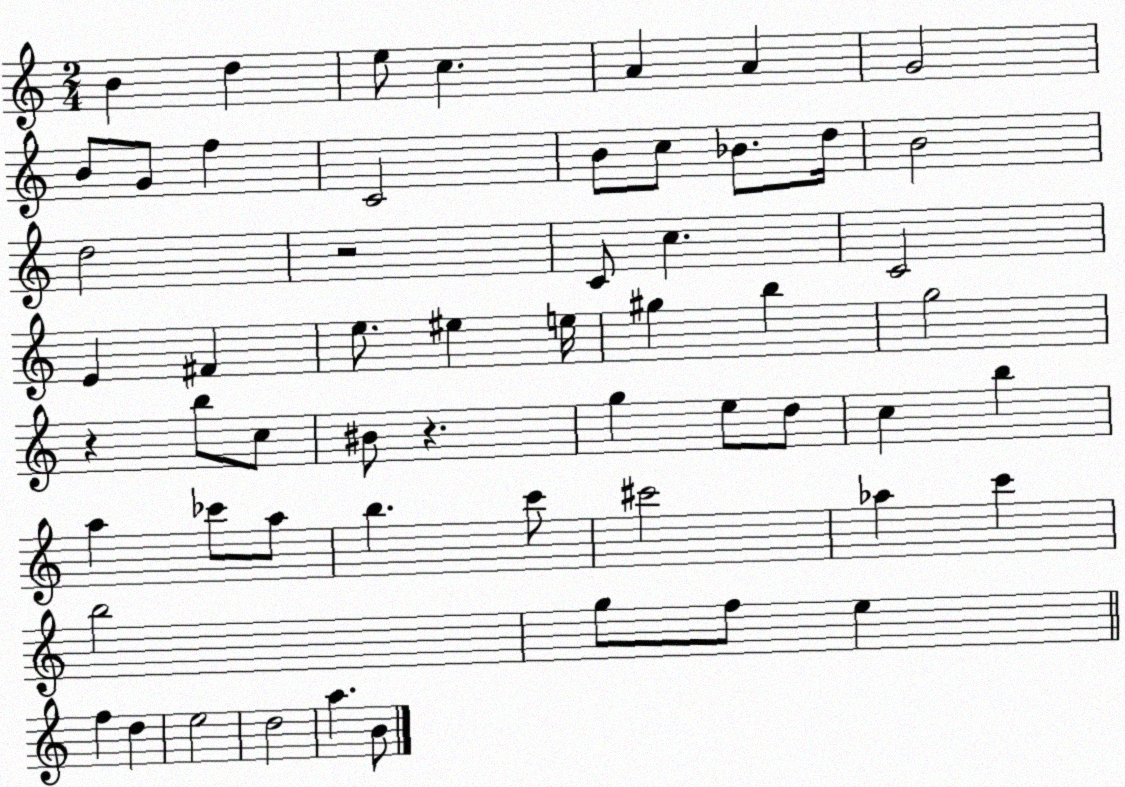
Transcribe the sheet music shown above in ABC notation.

X:1
T:
M:2/4
L:1/8
K:C
B2 d2 | e c3 | A2 A2 | G4 |
B G f2 | C4 | B c _B3/2 d/2 | B4 |
d4 | z4 | C c3 | C4 |
E2 ^F2 | e3/2 ^e2 =e/2 | ^g2 b2 | g4 |
z2 b c | ^B z3 | g2 e d | c2 b2 |
a2 _c' a | b3 c' | ^c'4 | _a2 c'2 |
b4 | g f e2 ||
K:C
f2 d2 | e4 | d4 | a3 B |]